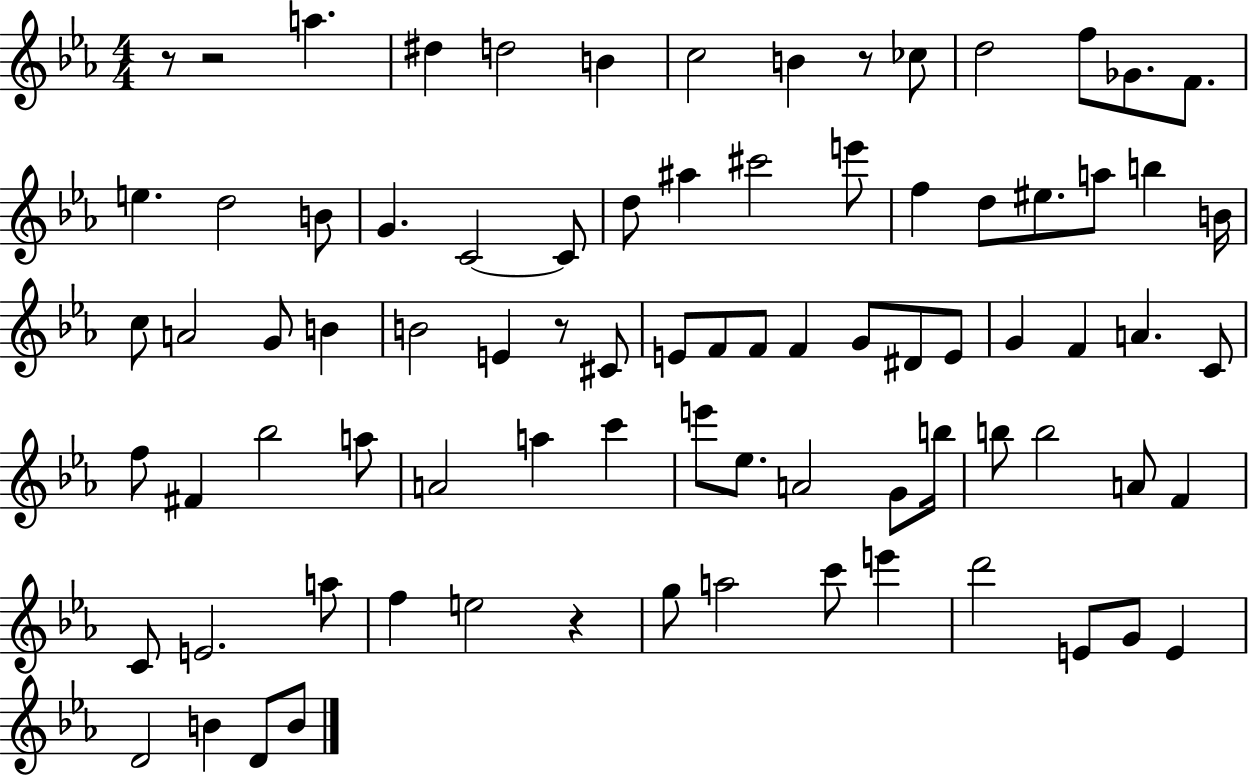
R/e R/h A5/q. D#5/q D5/h B4/q C5/h B4/q R/e Cb5/e D5/h F5/e Gb4/e. F4/e. E5/q. D5/h B4/e G4/q. C4/h C4/e D5/e A#5/q C#6/h E6/e F5/q D5/e E#5/e. A5/e B5/q B4/s C5/e A4/h G4/e B4/q B4/h E4/q R/e C#4/e E4/e F4/e F4/e F4/q G4/e D#4/e E4/e G4/q F4/q A4/q. C4/e F5/e F#4/q Bb5/h A5/e A4/h A5/q C6/q E6/e Eb5/e. A4/h G4/e B5/s B5/e B5/h A4/e F4/q C4/e E4/h. A5/e F5/q E5/h R/q G5/e A5/h C6/e E6/q D6/h E4/e G4/e E4/q D4/h B4/q D4/e B4/e